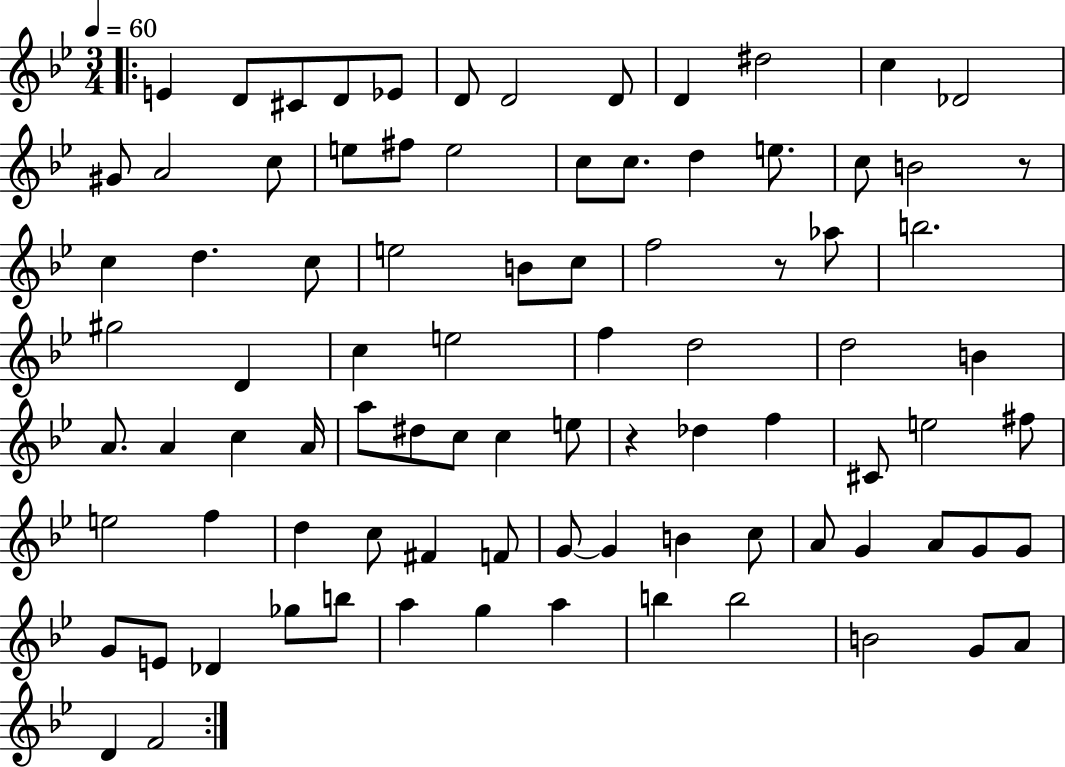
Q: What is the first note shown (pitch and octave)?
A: E4